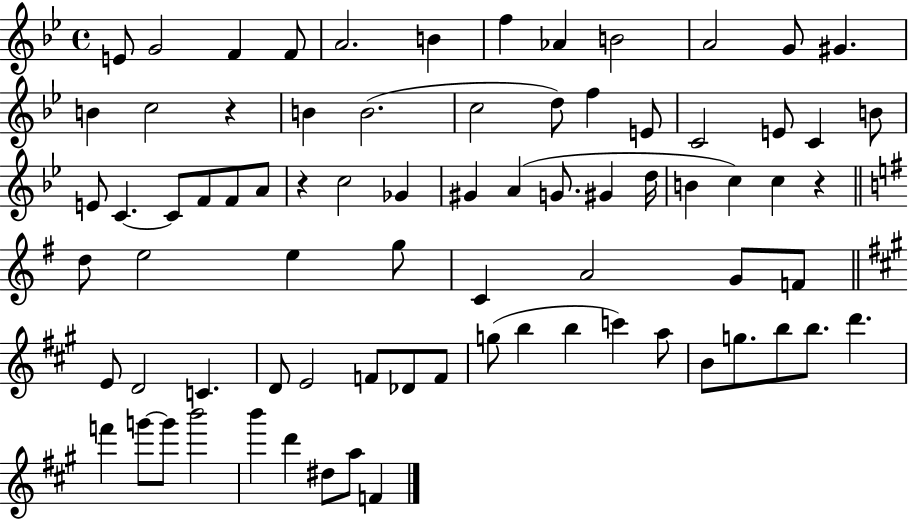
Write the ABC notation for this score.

X:1
T:
M:C
L:1/8
K:Bb
=E G4 F2 F | A6 =B2 | f2 _A2 =B4 | A4 G ^G3 |
=B2 c4 z2 | =B2 (=B6 | c4 d) f2 =E | C4 =E C2 =B |
=E C3- C F F A | z2 c4 _G2 | ^G2 (A2 =G3/2 ^G2 d/2 | =B2 c2) c2 z2 ||
K:G
d e4 e2 g | C2 A4 G =F ||
K:A
E D4 =C3 | D E4 =F _D =F | (=g b2 b2 =c'2) a | B =g3/2 b b3/2 d'3 |
=f'2 =g'- =g' b'4 | b'2 d'2 ^d a =F2 |]